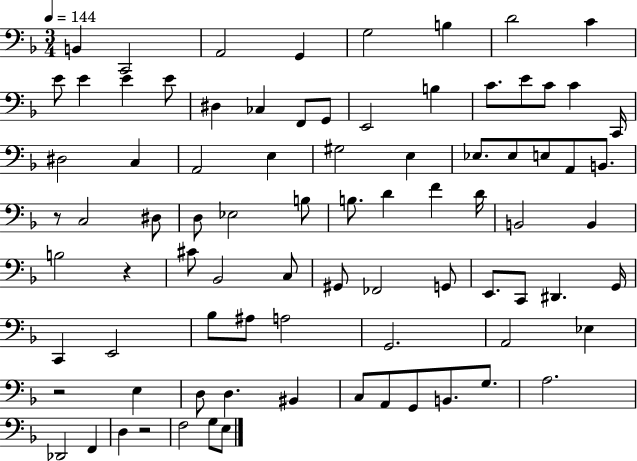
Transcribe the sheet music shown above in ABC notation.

X:1
T:
M:3/4
L:1/8
Q:1/4=144
K:F clef=bass
=B,,2 C,,4 | A,,4 G,,2 | G,4 =B,2 | D4 C2 |
E E2 E2 E | ^D,2 _C,2 F,, G,, | E,,4 =B,2 | C3/2 E C C2 C,,/2 |
^D,4 C,2 | A,,4 E,2 | ^G,4 E,2 | _E,3/2 _E, =E, A,, =B,,3/2 |
z C,4 ^D, | D, _E,4 =B, | =B,3/2 D2 F2 D/2 | =B,,4 =B,,2 |
=B,4 z2 | ^C B,,4 =C, | ^G,, _F,,4 =G,, | E,,3/2 C,, ^D,,3 G,,/2 |
C,,2 E,,4 | B, ^A, =A,4 | G,,6 | A,,4 _E,2 |
z4 E,2 | D, D,3 ^B,,2 | C, A,, G,, =B,,3/2 G,3/2 | A,6 |
_D,,4 F,,2 | D,2 z4 | F,4 G, E, |]